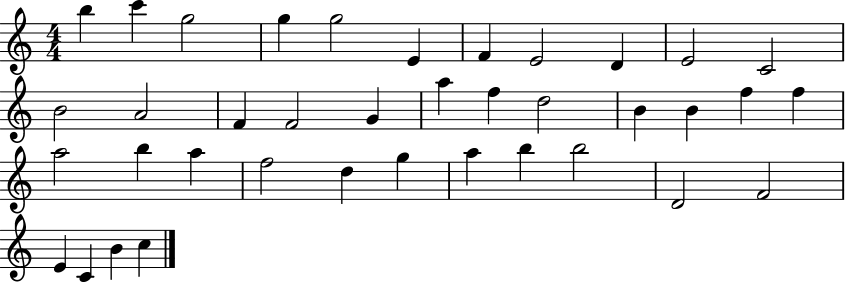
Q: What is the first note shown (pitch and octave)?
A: B5